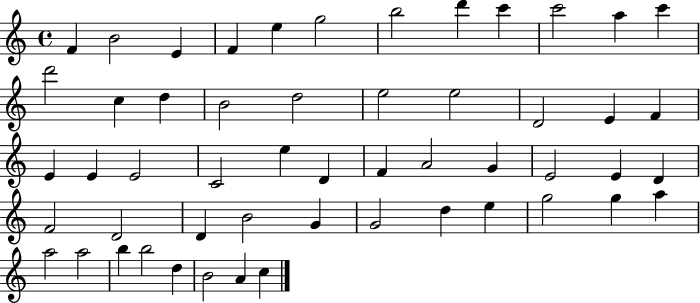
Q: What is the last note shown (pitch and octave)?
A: C5